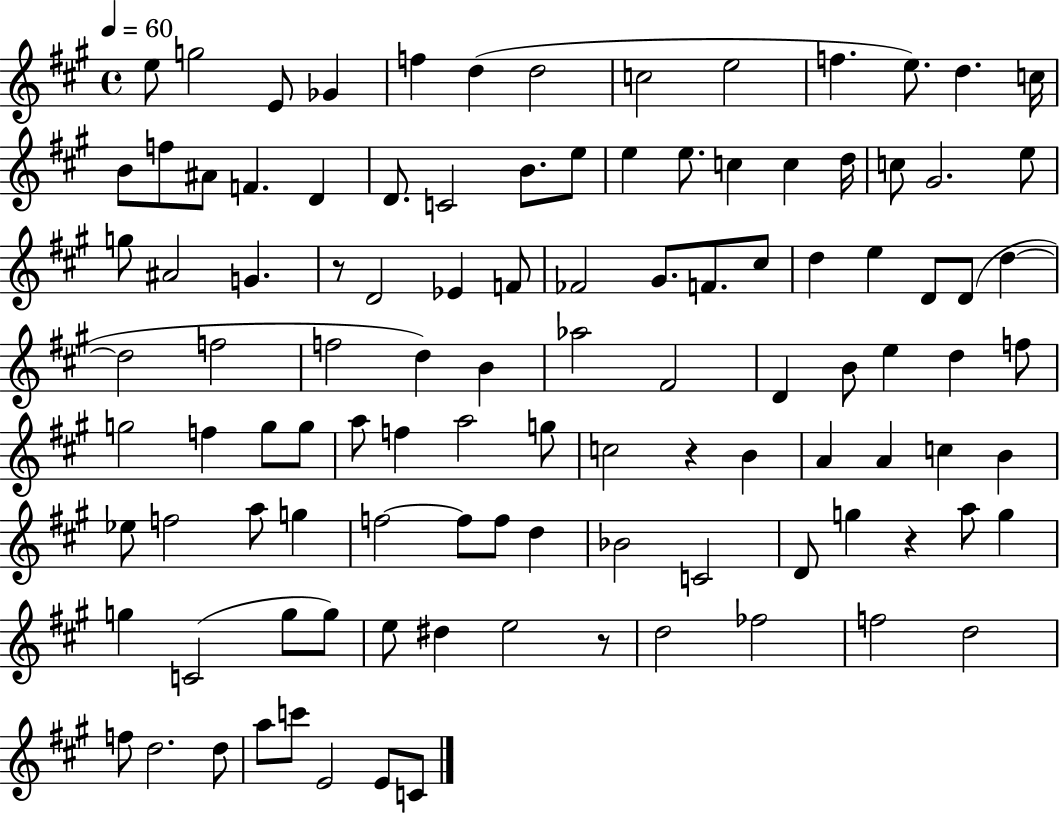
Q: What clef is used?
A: treble